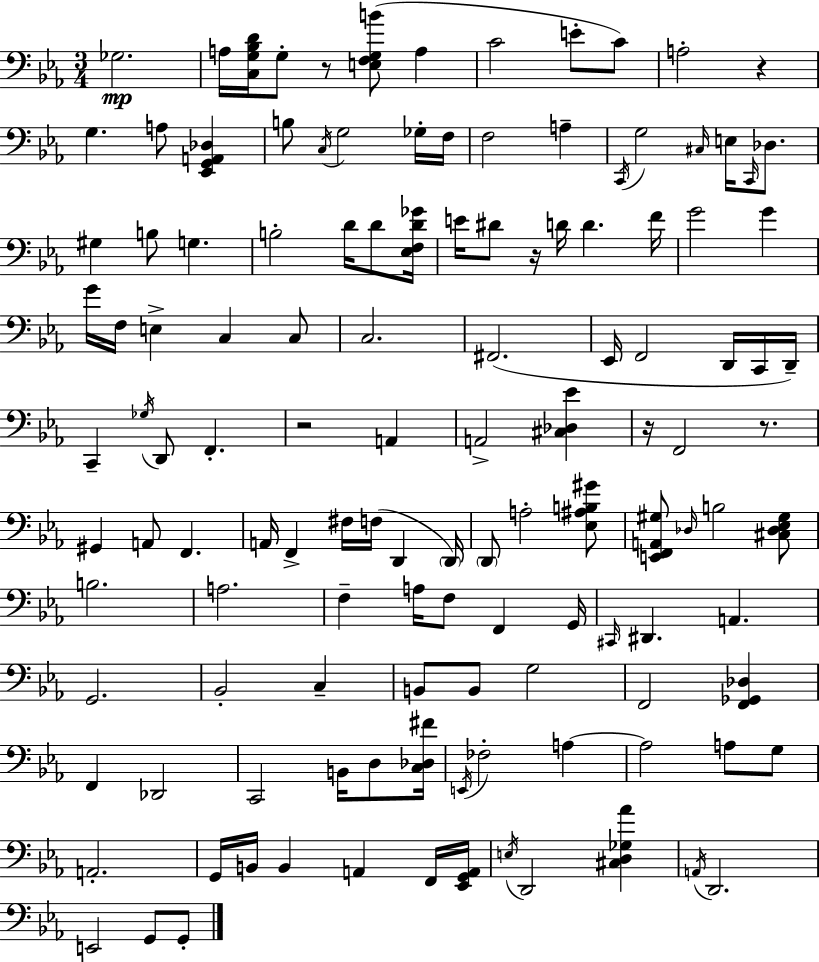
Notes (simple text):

Gb3/h. A3/s [C3,G3,Bb3,D4]/s G3/e R/e [E3,F3,G3,B4]/e A3/q C4/h E4/e C4/e A3/h R/q G3/q. A3/e [Eb2,G2,A2,Db3]/q B3/e {C3/s} G3/h Gb3/s F3/s F3/h A3/q {C2/s} G3/h {C#3/s} E3/s {C2/s} Db3/e. G#3/q B3/e G3/q. B3/h D4/s D4/e [Eb3,F3,D4,Gb4]/s E4/s D#4/e R/s D4/s D4/q. F4/s G4/h G4/q G4/s F3/s E3/q C3/q C3/e C3/h. F#2/h. Eb2/s F2/h D2/s C2/s D2/s C2/q {Gb3/s} D2/e F2/q. R/h A2/q A2/h [C#3,Db3,Eb4]/q R/s F2/h R/e. G#2/q A2/e F2/q. A2/s F2/q F#3/s F3/s D2/q D2/s D2/e A3/h [Eb3,A#3,B3,G#4]/e [E2,F2,A2,G#3]/e {Db3/s} B3/h [C#3,Db3,Eb3,G#3]/e B3/h. A3/h. F3/q A3/s F3/e F2/q G2/s {C#2/s} D#2/q. A2/q. G2/h. Bb2/h C3/q B2/e B2/e G3/h F2/h [F2,Gb2,Db3]/q F2/q Db2/h C2/h B2/s D3/e [C3,Db3,F#4]/s {E2/s} Fb3/h A3/q A3/h A3/e G3/e A2/h. G2/s B2/s B2/q A2/q F2/s [Eb2,G2,A2]/s {E3/s} D2/h [C#3,D3,Gb3,Ab4]/q {A2/s} D2/h. E2/h G2/e G2/e